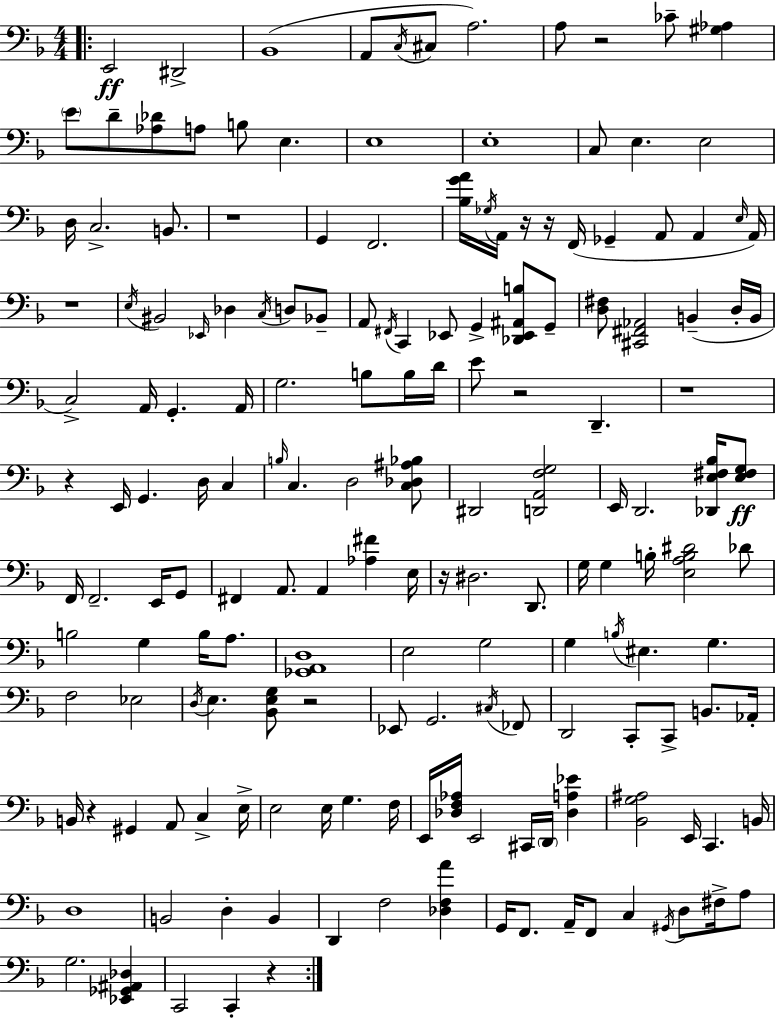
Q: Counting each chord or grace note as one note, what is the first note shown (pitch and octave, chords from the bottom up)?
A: E2